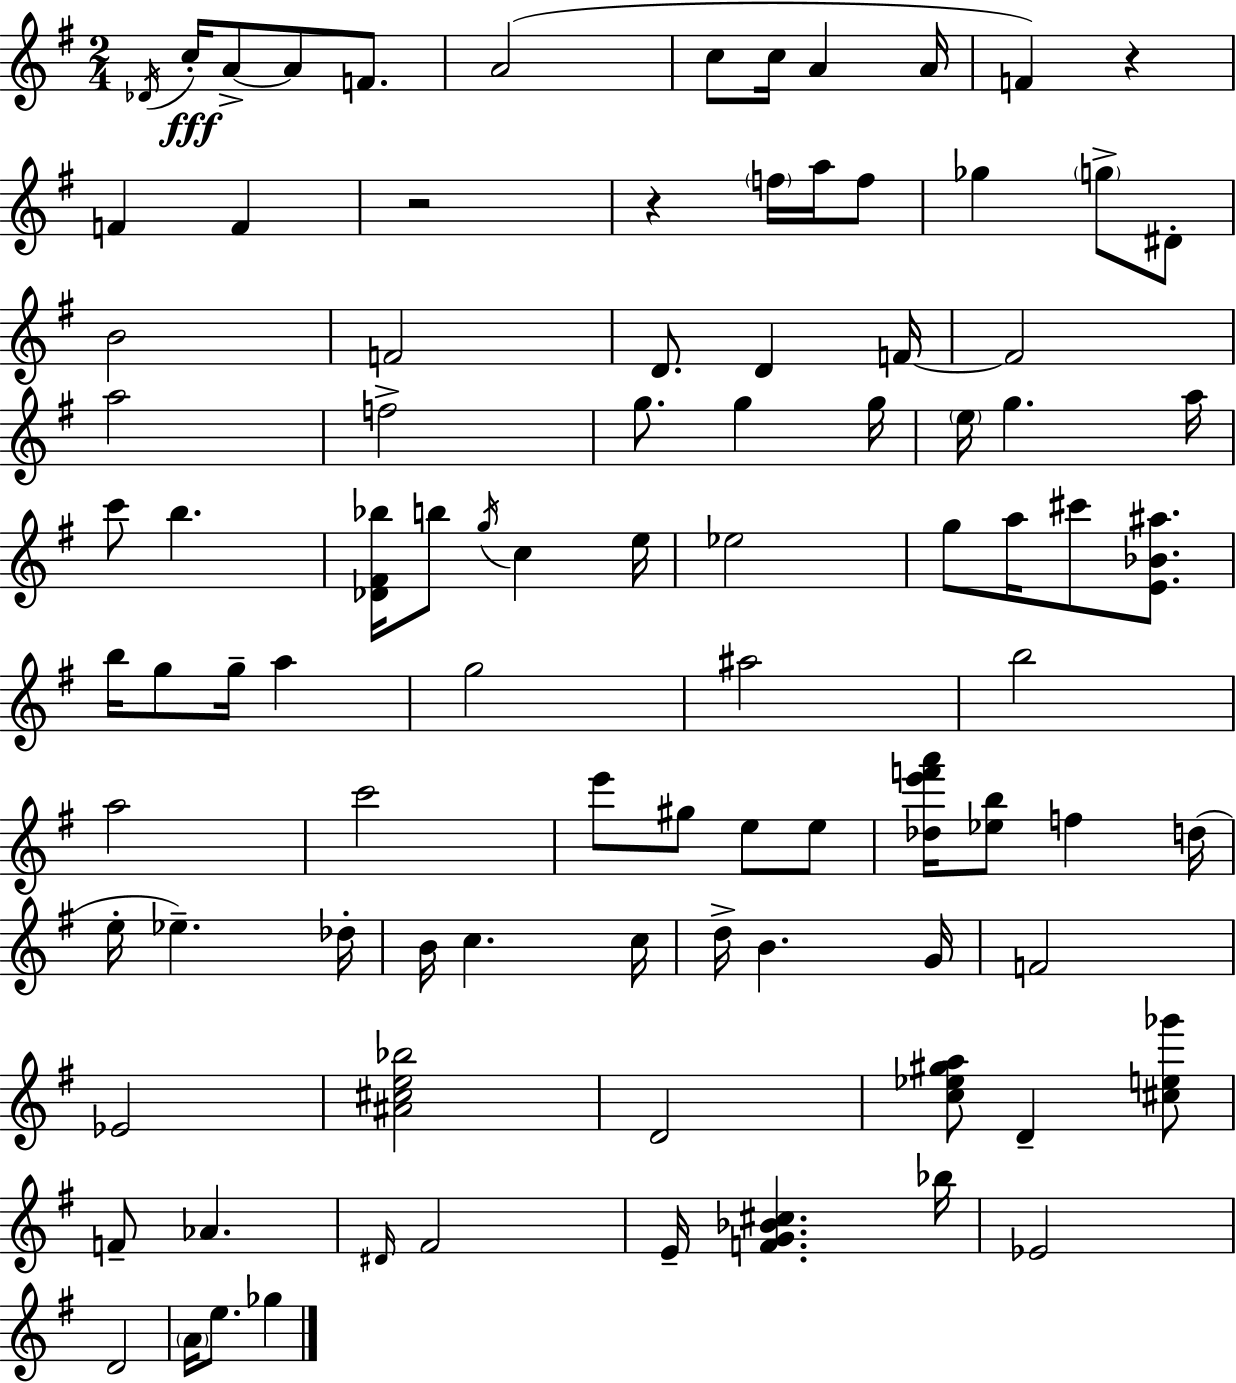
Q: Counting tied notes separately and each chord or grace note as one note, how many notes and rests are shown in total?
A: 93